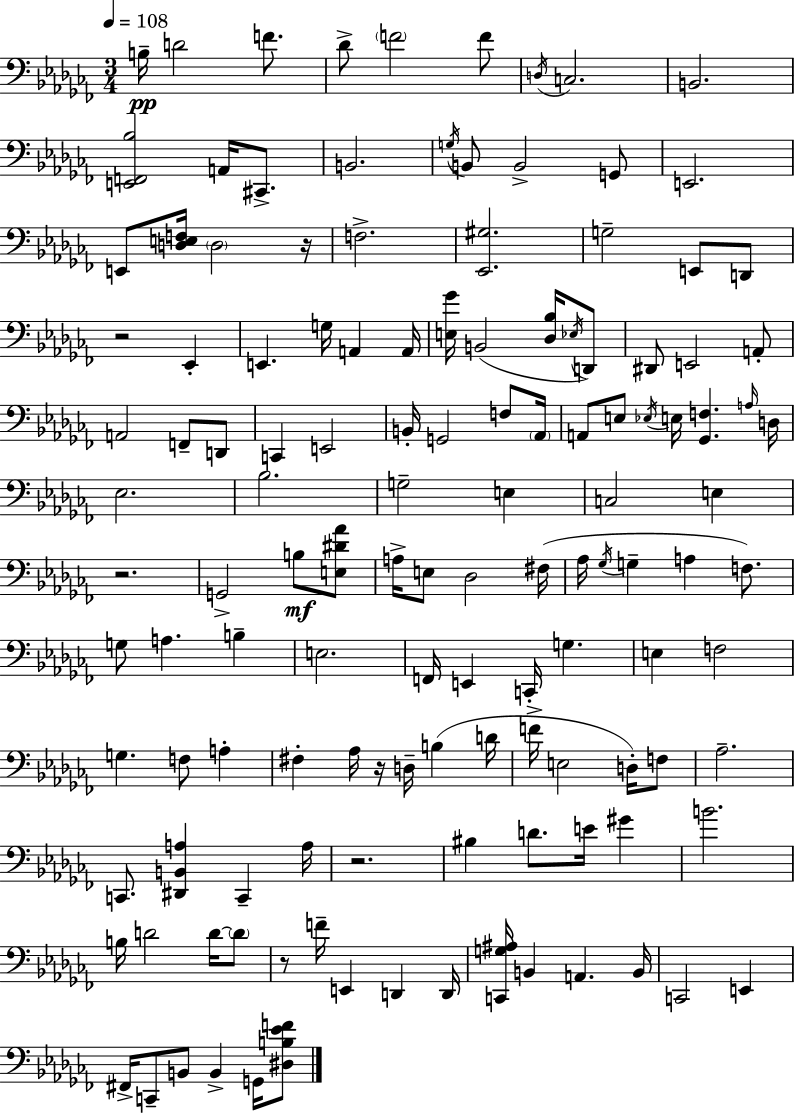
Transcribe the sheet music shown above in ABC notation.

X:1
T:
M:3/4
L:1/8
Q:1/4=108
K:Abm clef=bass
!pp!!tenuto!=B,/2 =D4 =F3/2 | !accent!D =F4 =F | {/=D,/2} =C,6 | =B,,6 |
[=E,,=F,,B,]4 =A,,/2 !accent!^C,,3/2 | =B,,6 | {/=G,/2} =B,, !accent!=B,,4 =G,, | =E,,6 |
=E,, [=D,=E,=F,]/2 =D,4 z/2 | !accent!=F,6 | [E,,^G,]6 | !tenuto!=G,4 =E,, =D,, |
z4 .E,,2 | =E,,3 =G,/2 =A,,2 =A,,/2 | [=E,G]/2 (=B,,4 [D,_B,]/2 {/_E,/2} =D,,) | ^D,, =E,,4 .=A,, |
=A,,4 !tenuto!=F,, =D,, | =C,,2 =E,,4 | .=B,,/2 =G,,4 =F, A,,/2 | =A,, =E, {/_E,/2} =E,/2 [G,,=F,]3 {=A,/2} =D,/2 |
E,6 | B,6 | !tenuto!=G,4 =E,2 | =C,4 =E,2 |
z6 | !accent!=G,,4 !mf!=B, [=E,^DA] | !accent!=A,/2 =E, D,4 (^F,/2 | A,/2 {/G,/2} !tenuto!=G,2 =A,2 =F,3/2) |
=G, =A,3 !tenuto!=B,2 | =E,6 | =F,,/2 =E,,2 .=C,,/2 =G,3 | =E,2 =F,4 |
=G,3 =F, .=A,2 | .^F,2 A,/2 z/2 !tenuto!=D,/2 (=B,2 =D/2 | !accent!=F/2 =E,4 .=D,/2) =F, | !tenuto!A,6 |
=C,,3/2 [^D,,=B,,=A,]2 !tenuto!=C,,2 =A,/2 | z6 | ^B,2 =D3/2 =E/2 ^G2 | =B6 |
=B,/2 =D4 =D/2- =D | z !tenuto!=F/2 =E,,2 =D,,2 =D,,/2 | [=C,,=G,^A,]/2 =B,,2 =A,,3 =B,,/2 | =C,,4 =E,,2 |
!accent!^F,,/2 !tenuto!=C,, =B,, !accent!=B,,2 =G,,/2 [^D,=B,E=F] |]